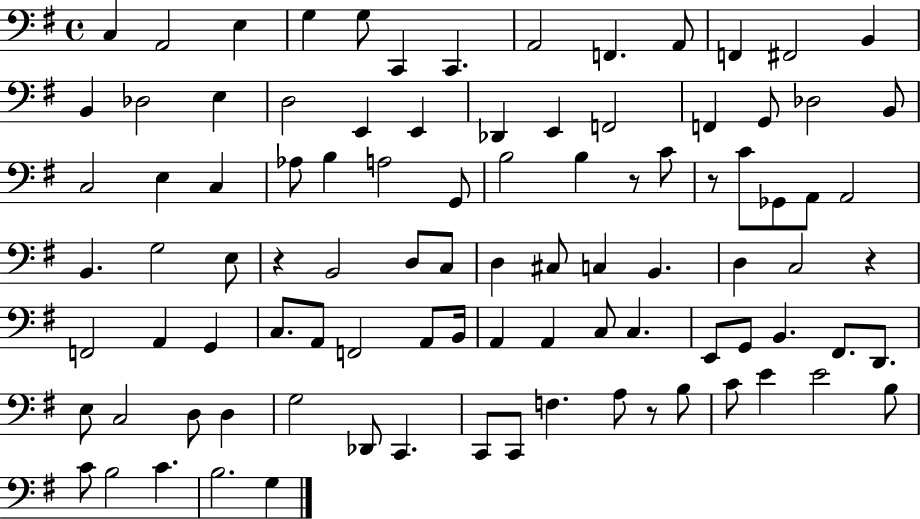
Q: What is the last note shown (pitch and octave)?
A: G3